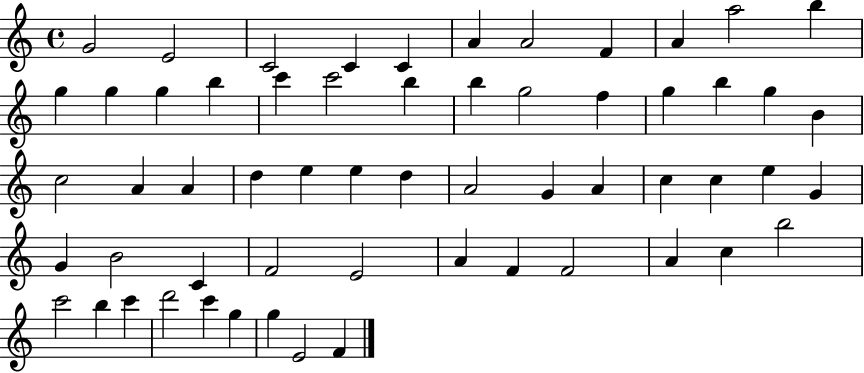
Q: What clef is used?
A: treble